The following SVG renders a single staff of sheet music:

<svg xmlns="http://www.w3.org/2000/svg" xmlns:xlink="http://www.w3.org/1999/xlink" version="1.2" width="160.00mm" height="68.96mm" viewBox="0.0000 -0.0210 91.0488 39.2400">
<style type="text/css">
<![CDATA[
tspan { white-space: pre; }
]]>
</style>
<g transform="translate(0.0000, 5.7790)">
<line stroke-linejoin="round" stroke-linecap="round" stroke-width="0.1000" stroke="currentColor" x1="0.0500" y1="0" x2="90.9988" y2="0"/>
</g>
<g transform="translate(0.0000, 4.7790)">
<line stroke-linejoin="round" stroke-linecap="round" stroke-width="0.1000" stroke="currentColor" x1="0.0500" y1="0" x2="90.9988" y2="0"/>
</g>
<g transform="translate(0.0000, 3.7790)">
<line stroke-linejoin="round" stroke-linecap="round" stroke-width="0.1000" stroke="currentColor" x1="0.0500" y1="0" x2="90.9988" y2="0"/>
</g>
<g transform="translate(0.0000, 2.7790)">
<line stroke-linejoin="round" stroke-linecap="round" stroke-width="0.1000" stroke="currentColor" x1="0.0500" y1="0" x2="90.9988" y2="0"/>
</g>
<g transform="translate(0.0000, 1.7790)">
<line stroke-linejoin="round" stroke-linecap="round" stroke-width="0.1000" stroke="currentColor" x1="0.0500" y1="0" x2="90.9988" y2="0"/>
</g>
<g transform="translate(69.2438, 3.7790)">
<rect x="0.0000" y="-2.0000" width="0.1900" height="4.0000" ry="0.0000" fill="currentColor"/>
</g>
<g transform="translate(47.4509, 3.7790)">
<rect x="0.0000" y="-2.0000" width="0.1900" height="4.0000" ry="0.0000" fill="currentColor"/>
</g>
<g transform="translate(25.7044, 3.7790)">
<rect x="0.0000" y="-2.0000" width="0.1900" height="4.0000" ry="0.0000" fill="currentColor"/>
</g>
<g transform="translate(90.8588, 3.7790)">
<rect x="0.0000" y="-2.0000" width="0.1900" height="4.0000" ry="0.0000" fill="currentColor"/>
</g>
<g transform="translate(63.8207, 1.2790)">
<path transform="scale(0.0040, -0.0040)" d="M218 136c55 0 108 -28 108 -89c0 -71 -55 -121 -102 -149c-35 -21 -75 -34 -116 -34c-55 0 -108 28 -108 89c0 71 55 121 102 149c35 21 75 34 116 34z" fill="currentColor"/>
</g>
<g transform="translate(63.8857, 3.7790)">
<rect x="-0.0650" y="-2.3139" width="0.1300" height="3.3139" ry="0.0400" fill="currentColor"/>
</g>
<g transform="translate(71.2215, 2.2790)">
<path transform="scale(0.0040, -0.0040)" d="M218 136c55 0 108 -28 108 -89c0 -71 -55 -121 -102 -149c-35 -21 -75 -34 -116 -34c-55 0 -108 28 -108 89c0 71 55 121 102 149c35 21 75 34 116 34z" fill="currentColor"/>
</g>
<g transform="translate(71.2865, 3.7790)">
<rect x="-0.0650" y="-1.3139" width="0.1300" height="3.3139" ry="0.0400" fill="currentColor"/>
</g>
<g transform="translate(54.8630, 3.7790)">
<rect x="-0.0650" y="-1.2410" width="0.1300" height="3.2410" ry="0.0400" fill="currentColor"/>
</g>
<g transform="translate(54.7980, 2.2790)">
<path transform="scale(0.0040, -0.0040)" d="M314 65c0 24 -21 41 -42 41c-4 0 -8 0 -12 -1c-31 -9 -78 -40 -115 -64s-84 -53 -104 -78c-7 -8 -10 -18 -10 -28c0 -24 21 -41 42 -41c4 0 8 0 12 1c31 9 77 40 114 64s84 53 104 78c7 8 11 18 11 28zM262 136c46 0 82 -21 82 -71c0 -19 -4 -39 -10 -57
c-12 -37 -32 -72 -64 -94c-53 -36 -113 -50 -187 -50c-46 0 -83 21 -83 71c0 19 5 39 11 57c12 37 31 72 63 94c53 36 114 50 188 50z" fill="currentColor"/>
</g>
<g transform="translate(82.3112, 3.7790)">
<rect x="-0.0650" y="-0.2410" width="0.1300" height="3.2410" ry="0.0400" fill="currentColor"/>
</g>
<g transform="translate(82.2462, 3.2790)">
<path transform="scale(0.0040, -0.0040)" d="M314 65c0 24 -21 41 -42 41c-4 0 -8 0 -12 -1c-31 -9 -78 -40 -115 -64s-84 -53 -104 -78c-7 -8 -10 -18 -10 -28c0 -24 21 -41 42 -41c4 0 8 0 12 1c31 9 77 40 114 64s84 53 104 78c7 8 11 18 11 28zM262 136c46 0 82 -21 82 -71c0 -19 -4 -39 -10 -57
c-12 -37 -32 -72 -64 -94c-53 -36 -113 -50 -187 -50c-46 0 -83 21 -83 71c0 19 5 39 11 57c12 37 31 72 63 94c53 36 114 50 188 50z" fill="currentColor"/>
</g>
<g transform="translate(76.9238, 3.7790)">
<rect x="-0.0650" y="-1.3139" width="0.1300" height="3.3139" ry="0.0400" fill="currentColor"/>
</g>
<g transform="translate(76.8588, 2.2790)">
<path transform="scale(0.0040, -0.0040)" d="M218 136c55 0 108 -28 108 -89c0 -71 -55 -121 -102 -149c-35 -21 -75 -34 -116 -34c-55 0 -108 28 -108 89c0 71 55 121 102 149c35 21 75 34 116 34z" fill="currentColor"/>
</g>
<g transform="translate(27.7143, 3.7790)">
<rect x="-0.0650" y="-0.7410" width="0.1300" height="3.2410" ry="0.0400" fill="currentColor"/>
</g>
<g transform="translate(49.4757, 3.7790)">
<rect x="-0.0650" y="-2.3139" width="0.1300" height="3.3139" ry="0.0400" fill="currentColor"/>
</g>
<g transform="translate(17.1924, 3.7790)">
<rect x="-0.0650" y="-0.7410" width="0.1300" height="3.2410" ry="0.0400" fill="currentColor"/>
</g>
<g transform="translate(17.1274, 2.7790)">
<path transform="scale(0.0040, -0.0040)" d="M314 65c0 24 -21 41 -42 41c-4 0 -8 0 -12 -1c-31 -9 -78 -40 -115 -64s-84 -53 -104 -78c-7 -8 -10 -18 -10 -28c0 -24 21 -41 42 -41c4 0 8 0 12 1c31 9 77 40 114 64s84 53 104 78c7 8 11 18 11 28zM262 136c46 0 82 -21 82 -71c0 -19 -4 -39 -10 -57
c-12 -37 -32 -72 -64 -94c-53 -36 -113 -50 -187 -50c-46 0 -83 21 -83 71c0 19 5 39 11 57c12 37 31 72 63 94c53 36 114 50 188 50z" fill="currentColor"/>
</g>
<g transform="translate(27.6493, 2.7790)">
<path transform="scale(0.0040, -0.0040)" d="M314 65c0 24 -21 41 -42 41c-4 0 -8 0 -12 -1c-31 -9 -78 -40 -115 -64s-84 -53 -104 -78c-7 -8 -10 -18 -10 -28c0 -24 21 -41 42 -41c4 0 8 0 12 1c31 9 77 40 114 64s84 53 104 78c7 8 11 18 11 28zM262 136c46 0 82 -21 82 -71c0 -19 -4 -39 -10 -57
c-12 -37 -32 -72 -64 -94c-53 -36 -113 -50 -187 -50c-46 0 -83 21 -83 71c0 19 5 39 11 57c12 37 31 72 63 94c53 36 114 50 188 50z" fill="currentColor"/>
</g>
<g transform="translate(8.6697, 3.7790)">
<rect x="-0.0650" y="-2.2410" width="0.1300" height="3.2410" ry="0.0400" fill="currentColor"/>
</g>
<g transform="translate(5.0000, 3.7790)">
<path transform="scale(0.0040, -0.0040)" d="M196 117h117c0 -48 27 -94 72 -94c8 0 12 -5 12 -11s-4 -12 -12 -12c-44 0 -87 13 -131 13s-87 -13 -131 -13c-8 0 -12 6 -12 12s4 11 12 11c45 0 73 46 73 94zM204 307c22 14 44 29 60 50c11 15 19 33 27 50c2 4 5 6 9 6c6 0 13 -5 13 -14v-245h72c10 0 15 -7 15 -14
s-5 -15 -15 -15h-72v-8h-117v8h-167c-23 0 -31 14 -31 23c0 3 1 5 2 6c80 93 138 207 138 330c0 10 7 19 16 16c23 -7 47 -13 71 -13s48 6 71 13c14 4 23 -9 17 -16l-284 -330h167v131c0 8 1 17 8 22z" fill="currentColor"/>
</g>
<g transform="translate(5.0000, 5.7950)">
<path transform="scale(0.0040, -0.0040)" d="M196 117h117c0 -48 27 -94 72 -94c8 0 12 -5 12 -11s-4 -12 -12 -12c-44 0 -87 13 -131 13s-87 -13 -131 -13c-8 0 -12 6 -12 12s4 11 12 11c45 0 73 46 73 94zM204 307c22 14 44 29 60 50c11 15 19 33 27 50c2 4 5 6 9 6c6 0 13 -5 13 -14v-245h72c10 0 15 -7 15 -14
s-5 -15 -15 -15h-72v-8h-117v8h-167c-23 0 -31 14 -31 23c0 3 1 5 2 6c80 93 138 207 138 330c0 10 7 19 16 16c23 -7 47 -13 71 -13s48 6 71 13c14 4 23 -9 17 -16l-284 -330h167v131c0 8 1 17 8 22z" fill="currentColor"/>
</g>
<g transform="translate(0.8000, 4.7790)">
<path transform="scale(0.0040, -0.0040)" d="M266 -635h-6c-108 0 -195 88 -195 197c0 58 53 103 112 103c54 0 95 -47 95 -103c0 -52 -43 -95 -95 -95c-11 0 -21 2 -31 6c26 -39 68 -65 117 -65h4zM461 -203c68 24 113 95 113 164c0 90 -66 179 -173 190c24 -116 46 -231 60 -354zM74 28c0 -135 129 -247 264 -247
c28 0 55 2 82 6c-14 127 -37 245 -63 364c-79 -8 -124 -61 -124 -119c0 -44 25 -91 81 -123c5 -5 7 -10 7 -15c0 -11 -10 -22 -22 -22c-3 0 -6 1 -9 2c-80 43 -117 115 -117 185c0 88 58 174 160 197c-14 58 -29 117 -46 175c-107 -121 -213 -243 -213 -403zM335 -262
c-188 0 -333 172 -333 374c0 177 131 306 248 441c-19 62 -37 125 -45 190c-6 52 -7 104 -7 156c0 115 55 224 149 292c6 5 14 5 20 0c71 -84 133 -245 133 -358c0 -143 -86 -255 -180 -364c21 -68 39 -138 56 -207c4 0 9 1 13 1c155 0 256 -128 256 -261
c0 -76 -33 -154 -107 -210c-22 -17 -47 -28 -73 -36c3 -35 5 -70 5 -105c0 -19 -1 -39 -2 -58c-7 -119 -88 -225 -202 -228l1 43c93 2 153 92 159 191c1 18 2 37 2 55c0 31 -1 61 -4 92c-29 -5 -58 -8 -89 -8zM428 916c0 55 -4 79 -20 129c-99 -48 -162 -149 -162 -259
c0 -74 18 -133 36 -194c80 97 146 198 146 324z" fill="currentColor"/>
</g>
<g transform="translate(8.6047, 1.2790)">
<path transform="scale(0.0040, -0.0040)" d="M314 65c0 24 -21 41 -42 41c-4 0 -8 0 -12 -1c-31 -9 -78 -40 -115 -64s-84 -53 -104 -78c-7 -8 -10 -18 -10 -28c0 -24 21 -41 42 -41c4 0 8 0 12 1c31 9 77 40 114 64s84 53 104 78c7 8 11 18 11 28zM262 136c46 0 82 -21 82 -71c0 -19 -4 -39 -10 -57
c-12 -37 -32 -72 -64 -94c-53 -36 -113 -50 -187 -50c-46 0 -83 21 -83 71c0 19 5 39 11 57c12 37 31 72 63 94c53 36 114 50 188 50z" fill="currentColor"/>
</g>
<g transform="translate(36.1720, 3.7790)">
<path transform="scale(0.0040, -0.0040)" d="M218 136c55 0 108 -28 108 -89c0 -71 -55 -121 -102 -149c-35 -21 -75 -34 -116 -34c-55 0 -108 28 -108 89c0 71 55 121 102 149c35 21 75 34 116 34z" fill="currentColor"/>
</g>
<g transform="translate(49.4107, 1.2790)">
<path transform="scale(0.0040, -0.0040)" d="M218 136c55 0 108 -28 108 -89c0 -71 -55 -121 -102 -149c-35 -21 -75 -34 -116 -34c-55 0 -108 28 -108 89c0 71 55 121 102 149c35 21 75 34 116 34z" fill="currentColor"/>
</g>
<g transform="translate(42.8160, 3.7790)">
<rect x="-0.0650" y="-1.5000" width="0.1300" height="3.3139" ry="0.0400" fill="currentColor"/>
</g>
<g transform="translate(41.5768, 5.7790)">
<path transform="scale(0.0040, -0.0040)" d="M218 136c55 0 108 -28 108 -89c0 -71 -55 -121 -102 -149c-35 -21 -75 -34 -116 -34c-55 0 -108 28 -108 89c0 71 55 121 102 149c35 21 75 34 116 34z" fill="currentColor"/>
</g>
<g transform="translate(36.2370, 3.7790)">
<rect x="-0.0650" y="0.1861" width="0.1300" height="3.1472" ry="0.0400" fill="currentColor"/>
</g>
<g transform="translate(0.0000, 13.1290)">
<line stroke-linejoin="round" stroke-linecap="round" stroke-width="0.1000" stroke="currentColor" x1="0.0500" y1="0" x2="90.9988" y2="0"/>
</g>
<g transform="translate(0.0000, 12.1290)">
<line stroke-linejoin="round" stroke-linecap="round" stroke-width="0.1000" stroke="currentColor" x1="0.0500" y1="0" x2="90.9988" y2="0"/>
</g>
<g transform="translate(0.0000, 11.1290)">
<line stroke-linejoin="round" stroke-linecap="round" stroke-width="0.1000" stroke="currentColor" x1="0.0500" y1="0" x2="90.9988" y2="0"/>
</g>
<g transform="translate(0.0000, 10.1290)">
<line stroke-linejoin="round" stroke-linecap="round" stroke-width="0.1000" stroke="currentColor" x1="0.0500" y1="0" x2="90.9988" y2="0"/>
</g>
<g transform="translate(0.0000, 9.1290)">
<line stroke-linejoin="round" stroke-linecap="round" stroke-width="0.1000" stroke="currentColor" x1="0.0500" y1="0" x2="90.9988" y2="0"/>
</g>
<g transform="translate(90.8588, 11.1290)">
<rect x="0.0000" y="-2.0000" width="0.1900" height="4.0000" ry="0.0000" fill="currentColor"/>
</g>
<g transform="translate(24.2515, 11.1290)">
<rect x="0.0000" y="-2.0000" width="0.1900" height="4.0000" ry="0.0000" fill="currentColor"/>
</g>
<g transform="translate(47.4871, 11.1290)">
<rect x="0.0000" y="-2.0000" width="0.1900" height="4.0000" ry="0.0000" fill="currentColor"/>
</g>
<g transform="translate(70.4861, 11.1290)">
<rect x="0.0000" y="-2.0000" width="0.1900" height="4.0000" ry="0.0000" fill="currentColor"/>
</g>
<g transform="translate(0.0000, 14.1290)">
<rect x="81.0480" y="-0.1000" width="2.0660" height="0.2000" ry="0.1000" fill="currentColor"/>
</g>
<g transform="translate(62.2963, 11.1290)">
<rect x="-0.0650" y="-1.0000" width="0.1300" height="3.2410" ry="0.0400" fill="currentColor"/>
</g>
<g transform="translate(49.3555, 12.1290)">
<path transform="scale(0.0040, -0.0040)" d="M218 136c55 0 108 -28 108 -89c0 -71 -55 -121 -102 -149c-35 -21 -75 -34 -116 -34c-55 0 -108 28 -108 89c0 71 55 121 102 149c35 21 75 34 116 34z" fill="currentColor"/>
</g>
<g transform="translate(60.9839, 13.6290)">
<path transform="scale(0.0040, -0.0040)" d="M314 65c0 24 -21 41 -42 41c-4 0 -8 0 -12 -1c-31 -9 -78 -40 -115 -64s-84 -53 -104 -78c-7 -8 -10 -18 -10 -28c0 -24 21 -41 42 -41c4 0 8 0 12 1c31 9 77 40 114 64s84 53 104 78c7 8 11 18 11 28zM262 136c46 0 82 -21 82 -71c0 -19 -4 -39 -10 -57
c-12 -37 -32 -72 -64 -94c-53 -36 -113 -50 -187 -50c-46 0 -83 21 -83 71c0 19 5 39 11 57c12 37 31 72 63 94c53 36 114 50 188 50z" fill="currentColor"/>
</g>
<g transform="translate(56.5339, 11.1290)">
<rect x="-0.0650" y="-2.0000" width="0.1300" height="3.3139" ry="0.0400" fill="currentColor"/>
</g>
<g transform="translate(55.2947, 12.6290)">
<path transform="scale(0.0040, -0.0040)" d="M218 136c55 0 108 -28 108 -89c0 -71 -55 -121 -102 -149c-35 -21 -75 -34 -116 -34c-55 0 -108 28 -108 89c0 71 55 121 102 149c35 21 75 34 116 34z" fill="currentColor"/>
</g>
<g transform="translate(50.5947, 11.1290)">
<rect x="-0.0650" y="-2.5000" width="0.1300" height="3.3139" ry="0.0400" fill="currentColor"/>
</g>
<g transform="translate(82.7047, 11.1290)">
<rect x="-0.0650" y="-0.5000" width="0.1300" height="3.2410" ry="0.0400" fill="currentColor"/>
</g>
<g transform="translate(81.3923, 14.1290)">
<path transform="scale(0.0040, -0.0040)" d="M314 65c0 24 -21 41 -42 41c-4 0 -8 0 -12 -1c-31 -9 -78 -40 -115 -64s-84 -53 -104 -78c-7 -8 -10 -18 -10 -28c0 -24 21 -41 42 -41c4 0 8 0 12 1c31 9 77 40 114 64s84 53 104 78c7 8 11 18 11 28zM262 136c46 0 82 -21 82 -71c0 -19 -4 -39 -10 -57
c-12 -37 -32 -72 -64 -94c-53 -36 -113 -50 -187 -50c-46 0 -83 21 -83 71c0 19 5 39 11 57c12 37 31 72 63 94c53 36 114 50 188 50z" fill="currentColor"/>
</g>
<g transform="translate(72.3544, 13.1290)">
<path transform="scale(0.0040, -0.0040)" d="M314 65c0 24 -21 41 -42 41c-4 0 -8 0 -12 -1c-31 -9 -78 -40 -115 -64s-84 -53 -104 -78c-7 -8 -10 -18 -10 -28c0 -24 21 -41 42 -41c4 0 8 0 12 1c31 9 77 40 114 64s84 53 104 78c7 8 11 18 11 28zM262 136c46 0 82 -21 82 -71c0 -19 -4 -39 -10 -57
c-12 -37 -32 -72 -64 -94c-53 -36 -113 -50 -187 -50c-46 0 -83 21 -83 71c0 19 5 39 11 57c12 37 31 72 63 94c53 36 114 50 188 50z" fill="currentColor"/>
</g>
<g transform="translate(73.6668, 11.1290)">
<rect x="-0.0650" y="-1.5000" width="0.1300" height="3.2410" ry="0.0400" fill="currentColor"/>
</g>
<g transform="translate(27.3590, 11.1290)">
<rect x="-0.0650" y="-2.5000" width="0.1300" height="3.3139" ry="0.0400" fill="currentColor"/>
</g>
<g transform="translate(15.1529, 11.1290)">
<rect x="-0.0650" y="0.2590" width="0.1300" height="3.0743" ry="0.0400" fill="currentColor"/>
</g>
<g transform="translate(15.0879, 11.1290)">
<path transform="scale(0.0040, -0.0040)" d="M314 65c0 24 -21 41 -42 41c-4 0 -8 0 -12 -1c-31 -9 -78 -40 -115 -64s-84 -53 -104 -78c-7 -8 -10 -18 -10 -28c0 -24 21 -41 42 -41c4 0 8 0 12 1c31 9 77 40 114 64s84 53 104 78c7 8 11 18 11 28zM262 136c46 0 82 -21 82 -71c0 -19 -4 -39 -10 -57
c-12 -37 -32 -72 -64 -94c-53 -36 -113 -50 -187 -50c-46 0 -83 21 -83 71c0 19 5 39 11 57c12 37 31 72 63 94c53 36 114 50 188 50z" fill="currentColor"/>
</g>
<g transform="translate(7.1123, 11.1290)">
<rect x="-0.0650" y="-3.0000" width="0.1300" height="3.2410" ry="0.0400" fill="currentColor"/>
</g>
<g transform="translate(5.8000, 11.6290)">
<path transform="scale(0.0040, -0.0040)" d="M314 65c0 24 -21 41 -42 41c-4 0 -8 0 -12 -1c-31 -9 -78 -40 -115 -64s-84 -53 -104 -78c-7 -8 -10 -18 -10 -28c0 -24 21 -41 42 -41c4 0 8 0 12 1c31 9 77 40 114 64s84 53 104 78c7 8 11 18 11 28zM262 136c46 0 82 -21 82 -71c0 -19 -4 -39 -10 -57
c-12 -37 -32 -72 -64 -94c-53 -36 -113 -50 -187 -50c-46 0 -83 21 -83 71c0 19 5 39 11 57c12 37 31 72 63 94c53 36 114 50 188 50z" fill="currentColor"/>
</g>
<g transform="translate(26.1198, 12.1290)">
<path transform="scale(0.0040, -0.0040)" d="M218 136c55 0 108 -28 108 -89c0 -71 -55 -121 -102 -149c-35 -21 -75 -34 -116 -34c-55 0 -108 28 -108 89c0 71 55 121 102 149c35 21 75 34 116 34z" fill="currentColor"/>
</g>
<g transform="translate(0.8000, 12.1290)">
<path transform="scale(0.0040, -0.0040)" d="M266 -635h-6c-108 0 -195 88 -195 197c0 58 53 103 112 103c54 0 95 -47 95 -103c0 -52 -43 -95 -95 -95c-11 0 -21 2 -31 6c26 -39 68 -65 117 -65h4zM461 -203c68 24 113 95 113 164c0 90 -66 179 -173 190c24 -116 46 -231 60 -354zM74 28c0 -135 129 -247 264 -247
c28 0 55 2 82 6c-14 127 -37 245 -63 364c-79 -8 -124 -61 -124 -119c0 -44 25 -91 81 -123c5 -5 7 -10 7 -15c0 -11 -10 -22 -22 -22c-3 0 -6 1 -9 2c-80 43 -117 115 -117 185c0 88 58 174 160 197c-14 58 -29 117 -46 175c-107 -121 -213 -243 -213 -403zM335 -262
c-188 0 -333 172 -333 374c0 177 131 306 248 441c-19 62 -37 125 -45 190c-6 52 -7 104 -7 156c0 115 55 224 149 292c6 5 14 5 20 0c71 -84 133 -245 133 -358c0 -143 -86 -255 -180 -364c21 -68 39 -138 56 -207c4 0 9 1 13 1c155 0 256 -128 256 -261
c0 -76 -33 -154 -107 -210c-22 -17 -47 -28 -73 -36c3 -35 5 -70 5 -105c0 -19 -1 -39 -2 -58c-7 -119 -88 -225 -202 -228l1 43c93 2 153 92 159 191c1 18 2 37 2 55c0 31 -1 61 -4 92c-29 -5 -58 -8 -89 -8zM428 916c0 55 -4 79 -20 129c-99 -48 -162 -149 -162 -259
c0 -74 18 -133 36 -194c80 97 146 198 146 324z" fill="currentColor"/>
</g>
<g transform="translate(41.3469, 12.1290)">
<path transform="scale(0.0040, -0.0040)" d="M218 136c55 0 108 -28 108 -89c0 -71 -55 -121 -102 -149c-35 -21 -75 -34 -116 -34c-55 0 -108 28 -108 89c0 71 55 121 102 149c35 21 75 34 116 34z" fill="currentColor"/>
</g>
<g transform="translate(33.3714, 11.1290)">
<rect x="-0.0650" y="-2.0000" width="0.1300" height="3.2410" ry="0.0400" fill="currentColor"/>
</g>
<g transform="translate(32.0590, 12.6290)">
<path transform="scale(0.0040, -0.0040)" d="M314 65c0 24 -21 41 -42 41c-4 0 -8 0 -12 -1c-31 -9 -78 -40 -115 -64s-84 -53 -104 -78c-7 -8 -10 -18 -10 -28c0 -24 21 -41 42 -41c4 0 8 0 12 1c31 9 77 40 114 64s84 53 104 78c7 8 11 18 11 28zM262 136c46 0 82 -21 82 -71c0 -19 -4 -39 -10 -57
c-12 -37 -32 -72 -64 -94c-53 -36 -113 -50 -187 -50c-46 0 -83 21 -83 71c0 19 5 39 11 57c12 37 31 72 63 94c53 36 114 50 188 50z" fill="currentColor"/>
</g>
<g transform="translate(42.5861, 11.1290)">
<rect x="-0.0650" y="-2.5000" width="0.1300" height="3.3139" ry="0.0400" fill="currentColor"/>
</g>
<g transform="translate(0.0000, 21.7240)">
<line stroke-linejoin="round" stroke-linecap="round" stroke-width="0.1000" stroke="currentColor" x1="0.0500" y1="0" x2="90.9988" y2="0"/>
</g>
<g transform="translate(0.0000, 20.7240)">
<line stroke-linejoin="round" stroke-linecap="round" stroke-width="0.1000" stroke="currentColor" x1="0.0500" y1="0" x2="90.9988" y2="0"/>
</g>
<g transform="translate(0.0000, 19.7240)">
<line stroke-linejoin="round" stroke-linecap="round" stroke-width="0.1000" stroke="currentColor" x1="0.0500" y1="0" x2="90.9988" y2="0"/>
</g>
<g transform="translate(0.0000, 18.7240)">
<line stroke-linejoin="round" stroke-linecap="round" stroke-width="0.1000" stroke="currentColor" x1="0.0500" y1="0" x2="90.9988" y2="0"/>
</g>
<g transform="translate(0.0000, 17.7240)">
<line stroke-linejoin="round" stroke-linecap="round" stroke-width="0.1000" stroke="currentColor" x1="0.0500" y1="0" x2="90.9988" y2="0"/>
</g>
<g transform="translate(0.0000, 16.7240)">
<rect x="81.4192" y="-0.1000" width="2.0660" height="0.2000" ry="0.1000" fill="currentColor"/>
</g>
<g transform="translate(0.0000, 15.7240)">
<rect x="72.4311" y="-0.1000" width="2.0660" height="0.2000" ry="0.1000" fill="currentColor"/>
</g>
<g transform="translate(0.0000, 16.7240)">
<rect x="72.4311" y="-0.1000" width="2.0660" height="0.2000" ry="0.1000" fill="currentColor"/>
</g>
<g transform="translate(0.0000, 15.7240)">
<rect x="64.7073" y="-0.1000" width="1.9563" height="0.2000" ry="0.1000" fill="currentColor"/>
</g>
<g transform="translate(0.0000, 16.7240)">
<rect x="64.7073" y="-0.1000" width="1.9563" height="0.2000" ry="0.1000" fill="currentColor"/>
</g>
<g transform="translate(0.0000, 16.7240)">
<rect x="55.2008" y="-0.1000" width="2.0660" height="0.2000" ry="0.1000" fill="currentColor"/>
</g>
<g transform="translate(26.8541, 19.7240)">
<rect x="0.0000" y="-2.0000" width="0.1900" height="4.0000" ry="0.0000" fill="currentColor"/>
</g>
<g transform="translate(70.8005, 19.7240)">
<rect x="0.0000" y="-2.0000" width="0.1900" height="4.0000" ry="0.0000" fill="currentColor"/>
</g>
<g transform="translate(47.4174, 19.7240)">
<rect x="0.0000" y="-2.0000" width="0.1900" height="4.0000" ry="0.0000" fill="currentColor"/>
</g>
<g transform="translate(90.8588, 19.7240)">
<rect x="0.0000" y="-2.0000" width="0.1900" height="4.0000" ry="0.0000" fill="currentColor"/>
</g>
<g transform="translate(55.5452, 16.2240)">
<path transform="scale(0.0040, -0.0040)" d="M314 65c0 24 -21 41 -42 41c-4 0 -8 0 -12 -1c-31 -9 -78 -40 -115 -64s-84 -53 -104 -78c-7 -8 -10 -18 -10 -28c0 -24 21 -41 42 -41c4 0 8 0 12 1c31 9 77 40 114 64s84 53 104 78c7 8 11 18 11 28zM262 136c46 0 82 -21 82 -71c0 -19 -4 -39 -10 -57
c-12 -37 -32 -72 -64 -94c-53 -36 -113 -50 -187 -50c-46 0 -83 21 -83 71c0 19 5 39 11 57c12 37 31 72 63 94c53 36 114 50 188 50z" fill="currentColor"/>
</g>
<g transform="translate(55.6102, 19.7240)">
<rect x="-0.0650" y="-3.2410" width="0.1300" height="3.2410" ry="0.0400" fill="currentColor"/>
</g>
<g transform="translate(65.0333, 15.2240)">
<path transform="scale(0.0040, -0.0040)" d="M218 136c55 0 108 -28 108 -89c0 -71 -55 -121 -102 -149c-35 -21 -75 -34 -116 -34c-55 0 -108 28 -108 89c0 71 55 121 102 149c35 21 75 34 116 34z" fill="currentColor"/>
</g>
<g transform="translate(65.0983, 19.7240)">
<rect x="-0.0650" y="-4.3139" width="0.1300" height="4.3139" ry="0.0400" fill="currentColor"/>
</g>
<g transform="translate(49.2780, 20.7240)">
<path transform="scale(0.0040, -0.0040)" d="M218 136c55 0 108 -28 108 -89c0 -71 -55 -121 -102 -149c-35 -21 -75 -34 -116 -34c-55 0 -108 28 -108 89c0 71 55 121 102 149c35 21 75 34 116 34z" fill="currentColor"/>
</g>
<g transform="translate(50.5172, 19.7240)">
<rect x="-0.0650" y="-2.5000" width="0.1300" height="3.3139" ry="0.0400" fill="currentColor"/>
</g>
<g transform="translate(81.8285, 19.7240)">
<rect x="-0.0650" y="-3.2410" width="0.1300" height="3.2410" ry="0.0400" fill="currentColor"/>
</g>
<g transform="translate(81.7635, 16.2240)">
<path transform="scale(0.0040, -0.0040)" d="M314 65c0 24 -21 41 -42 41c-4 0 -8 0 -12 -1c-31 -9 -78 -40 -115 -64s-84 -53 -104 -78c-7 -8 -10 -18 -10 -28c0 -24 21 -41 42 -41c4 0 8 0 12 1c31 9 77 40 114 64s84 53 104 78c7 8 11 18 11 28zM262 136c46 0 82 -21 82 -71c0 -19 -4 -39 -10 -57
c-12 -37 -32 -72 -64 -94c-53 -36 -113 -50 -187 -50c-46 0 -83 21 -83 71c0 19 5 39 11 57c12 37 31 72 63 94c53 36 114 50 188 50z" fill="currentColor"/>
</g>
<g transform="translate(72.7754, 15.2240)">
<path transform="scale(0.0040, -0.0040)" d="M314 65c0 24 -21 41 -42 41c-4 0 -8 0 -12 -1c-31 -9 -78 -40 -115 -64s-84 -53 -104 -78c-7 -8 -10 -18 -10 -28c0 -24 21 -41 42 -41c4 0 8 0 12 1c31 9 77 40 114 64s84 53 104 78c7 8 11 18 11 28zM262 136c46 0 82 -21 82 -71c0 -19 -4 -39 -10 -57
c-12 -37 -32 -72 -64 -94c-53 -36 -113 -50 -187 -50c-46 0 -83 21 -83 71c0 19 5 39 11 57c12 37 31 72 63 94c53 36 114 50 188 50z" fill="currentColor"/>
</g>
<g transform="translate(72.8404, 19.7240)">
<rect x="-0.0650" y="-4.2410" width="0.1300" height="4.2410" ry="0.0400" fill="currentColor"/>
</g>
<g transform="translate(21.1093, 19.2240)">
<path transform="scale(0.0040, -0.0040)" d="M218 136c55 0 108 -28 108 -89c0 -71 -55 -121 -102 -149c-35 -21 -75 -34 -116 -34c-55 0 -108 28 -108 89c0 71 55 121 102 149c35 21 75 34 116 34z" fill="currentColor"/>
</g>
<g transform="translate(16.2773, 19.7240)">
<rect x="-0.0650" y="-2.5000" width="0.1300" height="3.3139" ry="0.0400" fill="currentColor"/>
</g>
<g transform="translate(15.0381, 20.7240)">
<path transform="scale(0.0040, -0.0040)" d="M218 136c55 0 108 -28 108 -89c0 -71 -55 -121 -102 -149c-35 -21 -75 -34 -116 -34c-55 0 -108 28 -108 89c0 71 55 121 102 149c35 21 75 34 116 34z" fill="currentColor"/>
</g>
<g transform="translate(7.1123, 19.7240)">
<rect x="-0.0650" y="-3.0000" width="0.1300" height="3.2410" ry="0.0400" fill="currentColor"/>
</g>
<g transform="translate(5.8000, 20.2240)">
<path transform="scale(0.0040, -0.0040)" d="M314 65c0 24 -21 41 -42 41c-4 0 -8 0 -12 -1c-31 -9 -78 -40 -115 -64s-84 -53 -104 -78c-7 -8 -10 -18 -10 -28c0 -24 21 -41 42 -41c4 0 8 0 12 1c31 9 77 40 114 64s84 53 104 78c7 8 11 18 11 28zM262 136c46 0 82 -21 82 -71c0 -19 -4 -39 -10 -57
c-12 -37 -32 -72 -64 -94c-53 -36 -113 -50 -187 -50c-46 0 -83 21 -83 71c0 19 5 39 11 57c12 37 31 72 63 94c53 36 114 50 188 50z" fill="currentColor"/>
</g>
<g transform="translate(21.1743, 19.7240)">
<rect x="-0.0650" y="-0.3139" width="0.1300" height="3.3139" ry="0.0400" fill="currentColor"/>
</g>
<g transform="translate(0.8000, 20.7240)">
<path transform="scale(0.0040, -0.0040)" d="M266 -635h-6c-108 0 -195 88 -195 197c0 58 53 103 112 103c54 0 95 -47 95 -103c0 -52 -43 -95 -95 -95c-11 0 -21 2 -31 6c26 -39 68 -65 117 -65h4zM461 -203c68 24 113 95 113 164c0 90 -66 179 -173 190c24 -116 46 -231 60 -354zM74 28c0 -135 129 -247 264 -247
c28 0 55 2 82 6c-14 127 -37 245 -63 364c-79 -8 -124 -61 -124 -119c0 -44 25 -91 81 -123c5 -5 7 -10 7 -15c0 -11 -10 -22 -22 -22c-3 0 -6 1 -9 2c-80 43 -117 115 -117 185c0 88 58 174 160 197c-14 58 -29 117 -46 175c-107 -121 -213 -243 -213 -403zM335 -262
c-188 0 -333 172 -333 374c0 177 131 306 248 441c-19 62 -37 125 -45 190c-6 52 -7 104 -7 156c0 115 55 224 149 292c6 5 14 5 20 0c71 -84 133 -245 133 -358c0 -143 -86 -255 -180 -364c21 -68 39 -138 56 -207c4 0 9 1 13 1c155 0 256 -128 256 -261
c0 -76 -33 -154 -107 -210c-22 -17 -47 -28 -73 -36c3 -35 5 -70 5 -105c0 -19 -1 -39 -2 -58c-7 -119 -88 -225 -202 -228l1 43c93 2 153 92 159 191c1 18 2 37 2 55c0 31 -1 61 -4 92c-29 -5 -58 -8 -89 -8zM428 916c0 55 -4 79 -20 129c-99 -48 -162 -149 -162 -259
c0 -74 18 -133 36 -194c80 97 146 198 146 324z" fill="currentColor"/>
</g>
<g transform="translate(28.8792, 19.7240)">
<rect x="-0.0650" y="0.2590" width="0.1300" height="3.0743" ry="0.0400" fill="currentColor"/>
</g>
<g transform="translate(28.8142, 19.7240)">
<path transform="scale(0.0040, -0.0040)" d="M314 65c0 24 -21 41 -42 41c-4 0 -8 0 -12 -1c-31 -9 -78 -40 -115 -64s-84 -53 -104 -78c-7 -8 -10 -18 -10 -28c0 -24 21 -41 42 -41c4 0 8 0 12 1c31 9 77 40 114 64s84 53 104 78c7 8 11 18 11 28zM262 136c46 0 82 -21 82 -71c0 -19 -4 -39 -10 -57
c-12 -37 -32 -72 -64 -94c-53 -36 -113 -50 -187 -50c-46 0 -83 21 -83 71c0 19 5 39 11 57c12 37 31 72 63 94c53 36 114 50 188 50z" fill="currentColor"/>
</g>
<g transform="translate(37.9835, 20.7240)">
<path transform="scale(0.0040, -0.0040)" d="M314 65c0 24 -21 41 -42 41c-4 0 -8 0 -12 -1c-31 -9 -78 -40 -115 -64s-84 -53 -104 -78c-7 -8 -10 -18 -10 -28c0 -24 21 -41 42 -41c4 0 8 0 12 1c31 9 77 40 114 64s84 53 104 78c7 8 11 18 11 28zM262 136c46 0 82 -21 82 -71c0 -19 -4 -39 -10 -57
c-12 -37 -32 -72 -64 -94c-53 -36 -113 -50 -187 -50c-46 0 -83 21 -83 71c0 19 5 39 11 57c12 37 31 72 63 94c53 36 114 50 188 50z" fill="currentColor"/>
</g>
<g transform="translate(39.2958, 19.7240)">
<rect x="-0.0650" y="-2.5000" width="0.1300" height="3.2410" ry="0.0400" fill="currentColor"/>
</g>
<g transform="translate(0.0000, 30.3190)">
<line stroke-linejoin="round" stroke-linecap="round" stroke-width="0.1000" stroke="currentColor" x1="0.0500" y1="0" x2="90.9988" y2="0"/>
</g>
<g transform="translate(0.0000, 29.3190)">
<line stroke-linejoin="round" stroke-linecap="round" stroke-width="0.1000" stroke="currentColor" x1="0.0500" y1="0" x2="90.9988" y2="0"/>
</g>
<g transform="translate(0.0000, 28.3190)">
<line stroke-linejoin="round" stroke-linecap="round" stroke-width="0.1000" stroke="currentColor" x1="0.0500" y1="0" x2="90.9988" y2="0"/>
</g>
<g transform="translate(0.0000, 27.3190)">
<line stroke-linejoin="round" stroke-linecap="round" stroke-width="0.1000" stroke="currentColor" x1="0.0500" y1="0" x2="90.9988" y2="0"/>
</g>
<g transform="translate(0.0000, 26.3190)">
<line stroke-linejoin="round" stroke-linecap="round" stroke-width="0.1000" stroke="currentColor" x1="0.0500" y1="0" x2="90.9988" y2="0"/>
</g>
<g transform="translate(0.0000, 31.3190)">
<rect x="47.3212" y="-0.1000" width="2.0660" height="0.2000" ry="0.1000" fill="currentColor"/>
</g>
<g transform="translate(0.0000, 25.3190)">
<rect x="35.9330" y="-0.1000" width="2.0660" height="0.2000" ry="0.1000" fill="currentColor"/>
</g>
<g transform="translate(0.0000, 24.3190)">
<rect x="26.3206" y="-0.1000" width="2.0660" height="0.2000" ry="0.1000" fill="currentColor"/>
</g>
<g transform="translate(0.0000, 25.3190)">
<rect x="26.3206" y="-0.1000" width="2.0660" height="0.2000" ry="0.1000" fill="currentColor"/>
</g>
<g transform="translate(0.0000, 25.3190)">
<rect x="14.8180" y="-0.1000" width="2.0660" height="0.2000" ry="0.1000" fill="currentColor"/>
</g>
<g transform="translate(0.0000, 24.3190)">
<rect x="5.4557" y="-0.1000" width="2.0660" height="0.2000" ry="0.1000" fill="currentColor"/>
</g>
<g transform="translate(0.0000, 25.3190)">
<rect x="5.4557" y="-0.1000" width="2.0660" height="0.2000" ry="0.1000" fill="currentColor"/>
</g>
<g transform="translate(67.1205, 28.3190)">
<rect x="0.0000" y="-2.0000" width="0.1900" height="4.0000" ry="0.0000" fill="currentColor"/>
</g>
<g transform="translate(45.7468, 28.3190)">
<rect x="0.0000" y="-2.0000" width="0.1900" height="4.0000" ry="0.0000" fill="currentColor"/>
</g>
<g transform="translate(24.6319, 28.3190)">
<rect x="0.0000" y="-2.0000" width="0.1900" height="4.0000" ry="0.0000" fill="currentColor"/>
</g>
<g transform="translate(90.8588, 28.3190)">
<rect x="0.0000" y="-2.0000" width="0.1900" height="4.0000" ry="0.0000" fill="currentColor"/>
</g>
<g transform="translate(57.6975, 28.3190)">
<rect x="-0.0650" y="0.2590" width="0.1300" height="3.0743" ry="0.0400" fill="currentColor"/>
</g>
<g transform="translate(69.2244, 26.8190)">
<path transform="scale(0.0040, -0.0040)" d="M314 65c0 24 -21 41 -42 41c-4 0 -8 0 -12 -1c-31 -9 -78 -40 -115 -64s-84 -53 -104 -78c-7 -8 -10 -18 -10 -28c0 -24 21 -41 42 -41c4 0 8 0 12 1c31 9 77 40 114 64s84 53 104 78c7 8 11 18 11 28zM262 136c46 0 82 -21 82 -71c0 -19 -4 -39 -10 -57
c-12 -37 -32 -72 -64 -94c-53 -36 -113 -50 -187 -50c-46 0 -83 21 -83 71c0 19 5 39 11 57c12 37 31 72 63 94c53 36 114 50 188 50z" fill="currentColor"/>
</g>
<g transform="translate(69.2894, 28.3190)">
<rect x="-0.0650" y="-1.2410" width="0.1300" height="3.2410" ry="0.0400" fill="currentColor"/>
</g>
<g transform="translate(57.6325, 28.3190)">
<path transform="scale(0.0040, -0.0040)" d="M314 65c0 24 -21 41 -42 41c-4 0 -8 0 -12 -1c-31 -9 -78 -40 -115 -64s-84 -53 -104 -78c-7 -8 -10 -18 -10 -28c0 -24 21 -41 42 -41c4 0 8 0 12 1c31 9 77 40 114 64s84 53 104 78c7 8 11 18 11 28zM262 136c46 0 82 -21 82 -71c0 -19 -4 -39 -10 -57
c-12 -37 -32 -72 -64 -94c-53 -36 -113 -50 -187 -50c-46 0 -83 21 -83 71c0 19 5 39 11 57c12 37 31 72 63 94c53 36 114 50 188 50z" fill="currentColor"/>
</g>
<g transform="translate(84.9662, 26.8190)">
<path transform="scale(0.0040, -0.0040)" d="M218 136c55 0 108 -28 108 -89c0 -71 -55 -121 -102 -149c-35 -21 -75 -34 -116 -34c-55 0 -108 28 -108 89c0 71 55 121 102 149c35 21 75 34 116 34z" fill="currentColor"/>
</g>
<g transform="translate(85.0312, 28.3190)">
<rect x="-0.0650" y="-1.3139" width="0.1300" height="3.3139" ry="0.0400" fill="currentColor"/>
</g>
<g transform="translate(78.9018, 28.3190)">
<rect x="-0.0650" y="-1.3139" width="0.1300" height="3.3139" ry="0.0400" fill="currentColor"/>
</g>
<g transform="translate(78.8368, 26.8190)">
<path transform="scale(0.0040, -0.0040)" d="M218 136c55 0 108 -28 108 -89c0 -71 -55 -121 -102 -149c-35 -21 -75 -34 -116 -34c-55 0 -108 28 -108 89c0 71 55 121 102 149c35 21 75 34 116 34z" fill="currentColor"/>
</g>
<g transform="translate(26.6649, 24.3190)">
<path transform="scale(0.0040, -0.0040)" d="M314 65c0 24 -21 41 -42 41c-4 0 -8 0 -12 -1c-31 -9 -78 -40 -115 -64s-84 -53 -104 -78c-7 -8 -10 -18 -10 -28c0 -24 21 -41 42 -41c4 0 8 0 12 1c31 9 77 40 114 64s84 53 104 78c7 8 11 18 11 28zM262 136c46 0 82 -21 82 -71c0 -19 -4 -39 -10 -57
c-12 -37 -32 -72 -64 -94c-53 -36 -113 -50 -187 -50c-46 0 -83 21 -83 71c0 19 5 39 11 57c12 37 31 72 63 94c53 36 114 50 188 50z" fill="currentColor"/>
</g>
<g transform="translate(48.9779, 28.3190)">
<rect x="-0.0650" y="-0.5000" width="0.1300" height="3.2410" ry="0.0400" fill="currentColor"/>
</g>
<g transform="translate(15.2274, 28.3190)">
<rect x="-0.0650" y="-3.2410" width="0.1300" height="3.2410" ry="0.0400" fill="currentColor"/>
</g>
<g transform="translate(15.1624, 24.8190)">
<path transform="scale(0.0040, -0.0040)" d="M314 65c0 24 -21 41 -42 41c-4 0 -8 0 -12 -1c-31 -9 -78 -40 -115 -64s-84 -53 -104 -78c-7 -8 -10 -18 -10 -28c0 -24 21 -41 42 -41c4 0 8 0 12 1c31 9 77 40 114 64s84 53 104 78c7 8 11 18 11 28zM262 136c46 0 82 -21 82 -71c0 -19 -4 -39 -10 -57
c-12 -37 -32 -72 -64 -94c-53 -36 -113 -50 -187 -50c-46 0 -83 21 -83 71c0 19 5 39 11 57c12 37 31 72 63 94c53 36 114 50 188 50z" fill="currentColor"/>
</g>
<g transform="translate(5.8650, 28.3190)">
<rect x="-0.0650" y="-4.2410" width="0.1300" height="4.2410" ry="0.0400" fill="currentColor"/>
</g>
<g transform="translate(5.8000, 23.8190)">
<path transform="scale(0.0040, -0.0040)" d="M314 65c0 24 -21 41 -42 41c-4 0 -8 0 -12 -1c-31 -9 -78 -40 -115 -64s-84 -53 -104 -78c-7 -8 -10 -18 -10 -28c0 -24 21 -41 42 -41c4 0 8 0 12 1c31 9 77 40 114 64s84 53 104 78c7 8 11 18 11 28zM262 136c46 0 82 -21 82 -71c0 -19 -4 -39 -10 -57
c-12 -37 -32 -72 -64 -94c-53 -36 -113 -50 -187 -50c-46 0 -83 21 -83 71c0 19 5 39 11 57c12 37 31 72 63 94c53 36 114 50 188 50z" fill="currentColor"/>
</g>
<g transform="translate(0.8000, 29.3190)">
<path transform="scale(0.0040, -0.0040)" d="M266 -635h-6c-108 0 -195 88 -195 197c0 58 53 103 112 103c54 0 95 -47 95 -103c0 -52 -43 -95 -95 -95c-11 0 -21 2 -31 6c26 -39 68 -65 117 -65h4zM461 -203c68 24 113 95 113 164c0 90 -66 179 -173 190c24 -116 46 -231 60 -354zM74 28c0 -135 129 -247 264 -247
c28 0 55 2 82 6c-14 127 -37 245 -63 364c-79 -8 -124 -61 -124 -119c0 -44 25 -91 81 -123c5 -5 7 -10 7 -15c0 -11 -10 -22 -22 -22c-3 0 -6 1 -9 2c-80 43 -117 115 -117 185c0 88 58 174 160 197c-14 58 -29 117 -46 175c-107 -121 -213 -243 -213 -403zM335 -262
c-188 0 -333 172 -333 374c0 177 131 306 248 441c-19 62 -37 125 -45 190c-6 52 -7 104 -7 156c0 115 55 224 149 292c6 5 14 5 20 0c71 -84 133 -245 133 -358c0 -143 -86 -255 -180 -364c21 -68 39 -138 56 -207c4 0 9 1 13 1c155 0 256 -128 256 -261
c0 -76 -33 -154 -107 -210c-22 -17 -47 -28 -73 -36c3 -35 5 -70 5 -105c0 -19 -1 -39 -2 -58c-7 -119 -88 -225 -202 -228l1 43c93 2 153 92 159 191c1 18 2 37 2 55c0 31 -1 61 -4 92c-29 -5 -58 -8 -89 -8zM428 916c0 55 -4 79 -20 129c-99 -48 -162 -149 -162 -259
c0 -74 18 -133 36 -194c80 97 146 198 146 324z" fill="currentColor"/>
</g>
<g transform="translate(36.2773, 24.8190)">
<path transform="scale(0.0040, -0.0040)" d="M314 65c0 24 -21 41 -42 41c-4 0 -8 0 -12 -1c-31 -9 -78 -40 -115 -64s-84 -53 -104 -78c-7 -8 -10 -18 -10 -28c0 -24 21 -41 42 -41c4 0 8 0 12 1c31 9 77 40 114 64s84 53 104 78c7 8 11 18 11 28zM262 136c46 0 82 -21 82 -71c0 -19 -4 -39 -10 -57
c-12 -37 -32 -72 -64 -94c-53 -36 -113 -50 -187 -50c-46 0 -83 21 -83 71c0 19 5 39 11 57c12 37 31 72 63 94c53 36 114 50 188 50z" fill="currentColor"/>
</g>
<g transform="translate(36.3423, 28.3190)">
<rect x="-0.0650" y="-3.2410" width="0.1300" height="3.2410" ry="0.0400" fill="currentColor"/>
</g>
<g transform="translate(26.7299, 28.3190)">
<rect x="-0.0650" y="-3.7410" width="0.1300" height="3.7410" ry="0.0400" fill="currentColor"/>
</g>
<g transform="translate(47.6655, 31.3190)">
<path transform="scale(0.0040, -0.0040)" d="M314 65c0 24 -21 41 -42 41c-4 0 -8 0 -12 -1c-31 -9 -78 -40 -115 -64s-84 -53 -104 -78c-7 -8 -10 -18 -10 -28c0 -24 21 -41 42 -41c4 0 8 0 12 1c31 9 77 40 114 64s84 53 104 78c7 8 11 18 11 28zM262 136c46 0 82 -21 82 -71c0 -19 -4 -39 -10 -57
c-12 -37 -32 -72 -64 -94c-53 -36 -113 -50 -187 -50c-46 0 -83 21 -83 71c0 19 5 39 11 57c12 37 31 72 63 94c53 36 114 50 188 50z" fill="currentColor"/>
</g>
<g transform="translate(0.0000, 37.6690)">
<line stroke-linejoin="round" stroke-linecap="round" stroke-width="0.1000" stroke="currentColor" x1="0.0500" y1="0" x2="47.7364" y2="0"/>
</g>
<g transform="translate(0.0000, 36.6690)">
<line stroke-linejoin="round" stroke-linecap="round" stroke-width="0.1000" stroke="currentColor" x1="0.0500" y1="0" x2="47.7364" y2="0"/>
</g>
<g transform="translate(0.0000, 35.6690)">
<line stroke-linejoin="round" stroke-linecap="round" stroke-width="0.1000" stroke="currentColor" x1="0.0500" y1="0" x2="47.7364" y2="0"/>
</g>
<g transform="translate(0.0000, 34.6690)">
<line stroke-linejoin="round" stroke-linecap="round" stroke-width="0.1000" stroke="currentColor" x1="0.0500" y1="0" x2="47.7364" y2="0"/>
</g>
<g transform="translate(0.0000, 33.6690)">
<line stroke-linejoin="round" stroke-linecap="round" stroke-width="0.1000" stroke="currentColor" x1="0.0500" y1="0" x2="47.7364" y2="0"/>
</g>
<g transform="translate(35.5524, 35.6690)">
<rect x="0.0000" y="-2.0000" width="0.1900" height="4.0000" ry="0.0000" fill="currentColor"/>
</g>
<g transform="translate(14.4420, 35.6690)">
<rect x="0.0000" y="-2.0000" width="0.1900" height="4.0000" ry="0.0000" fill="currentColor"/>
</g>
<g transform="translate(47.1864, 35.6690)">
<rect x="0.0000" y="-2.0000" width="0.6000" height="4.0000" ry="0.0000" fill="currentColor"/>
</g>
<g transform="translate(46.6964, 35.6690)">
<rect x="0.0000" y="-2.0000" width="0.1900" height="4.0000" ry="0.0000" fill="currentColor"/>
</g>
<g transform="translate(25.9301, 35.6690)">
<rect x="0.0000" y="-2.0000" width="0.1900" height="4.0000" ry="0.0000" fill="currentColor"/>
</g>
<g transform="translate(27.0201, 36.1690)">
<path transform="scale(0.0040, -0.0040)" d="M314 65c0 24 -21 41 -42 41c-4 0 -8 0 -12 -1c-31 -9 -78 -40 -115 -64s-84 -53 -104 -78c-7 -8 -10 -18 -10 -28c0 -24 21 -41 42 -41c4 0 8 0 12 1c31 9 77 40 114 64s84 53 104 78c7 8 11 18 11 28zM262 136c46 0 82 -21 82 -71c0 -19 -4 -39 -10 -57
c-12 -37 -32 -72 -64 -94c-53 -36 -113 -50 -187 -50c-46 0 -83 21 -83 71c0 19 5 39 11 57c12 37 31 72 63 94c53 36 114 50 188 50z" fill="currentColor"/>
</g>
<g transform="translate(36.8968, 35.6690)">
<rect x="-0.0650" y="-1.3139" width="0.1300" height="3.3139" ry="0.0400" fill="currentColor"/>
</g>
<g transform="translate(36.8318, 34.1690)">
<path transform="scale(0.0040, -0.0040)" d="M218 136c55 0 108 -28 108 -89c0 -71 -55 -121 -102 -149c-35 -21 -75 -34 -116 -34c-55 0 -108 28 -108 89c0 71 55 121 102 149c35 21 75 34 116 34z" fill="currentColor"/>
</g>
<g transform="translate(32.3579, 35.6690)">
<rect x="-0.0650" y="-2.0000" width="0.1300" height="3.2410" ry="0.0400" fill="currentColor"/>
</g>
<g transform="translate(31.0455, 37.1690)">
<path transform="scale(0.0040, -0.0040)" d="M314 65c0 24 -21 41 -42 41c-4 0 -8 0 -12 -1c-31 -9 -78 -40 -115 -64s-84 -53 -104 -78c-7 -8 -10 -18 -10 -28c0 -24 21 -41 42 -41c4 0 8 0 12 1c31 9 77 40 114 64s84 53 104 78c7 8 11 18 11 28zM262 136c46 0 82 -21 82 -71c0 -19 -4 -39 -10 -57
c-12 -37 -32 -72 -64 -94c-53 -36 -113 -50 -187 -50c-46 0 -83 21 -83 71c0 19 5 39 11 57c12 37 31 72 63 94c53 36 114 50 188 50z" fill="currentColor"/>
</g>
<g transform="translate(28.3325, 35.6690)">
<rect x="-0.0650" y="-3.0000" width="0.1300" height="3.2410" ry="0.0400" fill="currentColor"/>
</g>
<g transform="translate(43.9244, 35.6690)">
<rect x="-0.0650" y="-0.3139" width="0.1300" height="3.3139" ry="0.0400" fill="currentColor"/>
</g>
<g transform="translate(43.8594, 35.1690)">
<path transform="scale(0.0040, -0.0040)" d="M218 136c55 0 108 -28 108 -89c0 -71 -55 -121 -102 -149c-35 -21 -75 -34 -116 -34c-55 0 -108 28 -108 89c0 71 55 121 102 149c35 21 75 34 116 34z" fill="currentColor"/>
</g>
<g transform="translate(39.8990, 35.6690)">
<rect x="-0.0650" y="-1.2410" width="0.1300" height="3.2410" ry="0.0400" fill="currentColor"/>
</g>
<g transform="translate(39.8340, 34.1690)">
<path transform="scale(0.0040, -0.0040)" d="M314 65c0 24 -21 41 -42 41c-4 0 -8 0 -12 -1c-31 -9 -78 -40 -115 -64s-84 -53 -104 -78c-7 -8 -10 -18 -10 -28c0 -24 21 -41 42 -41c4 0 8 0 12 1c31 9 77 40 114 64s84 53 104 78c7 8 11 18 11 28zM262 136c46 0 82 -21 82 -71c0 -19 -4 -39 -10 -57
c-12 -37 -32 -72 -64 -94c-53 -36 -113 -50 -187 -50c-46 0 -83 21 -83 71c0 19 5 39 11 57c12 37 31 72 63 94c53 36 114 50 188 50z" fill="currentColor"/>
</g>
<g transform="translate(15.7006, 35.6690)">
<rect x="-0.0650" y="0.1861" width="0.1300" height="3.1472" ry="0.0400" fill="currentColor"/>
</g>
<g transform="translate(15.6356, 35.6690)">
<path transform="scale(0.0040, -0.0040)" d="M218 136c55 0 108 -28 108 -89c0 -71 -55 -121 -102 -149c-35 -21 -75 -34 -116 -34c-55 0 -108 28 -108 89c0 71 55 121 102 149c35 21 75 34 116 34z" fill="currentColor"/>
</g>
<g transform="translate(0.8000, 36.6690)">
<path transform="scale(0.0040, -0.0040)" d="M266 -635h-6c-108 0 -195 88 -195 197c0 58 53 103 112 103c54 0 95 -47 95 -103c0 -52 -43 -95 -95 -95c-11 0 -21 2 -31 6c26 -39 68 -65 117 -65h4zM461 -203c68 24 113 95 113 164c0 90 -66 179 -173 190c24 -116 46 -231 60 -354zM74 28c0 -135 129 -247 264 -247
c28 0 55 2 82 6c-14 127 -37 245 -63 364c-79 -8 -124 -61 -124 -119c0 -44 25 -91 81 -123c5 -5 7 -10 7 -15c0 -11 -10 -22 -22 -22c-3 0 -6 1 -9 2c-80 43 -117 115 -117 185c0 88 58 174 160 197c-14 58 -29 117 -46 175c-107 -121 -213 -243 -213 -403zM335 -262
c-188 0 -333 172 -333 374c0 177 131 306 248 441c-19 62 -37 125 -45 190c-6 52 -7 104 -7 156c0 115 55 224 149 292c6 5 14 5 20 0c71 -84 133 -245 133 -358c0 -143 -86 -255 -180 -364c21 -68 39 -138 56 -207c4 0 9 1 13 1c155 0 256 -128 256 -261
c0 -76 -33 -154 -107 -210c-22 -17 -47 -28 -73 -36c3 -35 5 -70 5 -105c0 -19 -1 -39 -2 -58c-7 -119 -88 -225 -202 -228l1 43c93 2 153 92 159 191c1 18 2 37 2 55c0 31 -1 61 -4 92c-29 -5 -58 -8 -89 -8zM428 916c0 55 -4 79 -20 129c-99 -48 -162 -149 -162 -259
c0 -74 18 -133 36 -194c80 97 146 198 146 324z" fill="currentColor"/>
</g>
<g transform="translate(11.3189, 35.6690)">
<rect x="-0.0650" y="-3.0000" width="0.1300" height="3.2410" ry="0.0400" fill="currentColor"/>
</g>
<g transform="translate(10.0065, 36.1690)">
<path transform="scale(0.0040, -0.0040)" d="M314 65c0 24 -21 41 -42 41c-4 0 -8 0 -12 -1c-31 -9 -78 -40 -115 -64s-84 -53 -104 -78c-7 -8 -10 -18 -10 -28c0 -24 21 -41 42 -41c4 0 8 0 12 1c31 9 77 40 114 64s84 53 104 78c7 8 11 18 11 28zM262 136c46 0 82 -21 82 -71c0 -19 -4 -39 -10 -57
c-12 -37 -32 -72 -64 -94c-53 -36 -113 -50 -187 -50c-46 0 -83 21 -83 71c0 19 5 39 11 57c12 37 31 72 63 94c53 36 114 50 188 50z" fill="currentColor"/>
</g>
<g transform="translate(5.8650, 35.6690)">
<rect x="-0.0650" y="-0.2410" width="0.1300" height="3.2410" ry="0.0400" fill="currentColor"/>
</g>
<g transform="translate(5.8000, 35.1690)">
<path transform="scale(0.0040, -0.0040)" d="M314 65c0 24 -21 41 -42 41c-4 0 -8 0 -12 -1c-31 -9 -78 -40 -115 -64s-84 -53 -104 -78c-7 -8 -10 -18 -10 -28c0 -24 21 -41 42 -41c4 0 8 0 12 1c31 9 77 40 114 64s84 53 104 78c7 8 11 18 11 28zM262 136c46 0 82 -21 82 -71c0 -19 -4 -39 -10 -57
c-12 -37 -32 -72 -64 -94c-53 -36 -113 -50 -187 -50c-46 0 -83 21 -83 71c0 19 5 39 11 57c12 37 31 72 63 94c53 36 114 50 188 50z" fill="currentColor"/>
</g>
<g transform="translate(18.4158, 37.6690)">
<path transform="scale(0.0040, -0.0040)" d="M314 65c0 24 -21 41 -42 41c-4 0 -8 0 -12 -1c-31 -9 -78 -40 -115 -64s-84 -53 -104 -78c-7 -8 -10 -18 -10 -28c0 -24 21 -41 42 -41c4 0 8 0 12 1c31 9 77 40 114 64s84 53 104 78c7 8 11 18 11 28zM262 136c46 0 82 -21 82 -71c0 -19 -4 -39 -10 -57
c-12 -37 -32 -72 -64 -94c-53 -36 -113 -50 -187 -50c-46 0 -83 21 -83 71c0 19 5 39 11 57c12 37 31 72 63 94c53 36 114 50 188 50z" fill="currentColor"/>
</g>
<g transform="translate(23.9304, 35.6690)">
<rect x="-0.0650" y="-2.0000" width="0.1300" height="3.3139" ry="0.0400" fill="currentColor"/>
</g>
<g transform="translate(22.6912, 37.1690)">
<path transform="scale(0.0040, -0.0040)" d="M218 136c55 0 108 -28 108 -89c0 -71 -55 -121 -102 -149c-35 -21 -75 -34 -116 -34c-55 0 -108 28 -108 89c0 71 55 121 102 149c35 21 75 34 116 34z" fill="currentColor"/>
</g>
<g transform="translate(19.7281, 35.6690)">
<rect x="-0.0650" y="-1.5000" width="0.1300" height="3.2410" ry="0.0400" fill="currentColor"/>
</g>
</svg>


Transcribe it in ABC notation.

X:1
T:
M:4/4
L:1/8
K:C
g4 d4 | d4 B2 E2 | g2 e4 g2 | e2 e2 c4 |
A4 B4 | G2 F4 G2 | G2 F2 D4 | E4 C4 |
A4 G2 c2 | B4 G4 | G2 b4 d'2 | d'4 b4 |
d'4 b4 | c'4 b4 | C4 B4 | e4 e2 e2 |
c4 A4 | B2 E4 F2 | A4 F4 | e2 e4 c2 |]